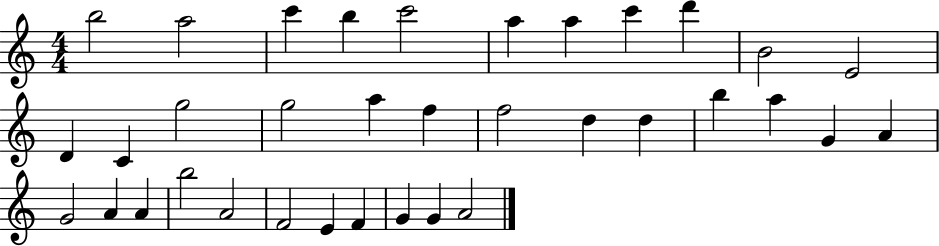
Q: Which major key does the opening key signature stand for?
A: C major